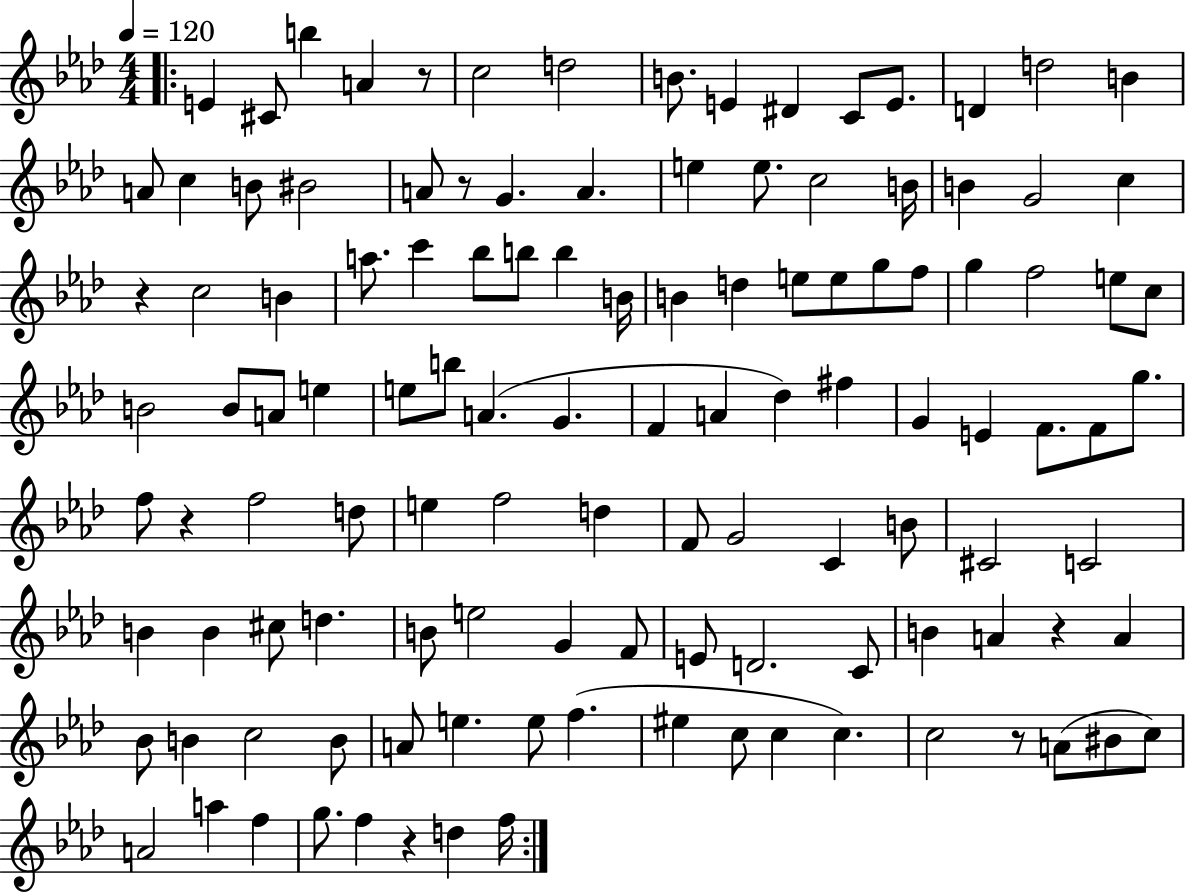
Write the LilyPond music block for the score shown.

{
  \clef treble
  \numericTimeSignature
  \time 4/4
  \key aes \major
  \tempo 4 = 120
  \repeat volta 2 { \bar ".|:" e'4 cis'8 b''4 a'4 r8 | c''2 d''2 | b'8. e'4 dis'4 c'8 e'8. | d'4 d''2 b'4 | \break a'8 c''4 b'8 bis'2 | a'8 r8 g'4. a'4. | e''4 e''8. c''2 b'16 | b'4 g'2 c''4 | \break r4 c''2 b'4 | a''8. c'''4 bes''8 b''8 b''4 b'16 | b'4 d''4 e''8 e''8 g''8 f''8 | g''4 f''2 e''8 c''8 | \break b'2 b'8 a'8 e''4 | e''8 b''8 a'4.( g'4. | f'4 a'4 des''4) fis''4 | g'4 e'4 f'8. f'8 g''8. | \break f''8 r4 f''2 d''8 | e''4 f''2 d''4 | f'8 g'2 c'4 b'8 | cis'2 c'2 | \break b'4 b'4 cis''8 d''4. | b'8 e''2 g'4 f'8 | e'8 d'2. c'8 | b'4 a'4 r4 a'4 | \break bes'8 b'4 c''2 b'8 | a'8 e''4. e''8 f''4.( | eis''4 c''8 c''4 c''4.) | c''2 r8 a'8( bis'8 c''8) | \break a'2 a''4 f''4 | g''8. f''4 r4 d''4 f''16 | }
}